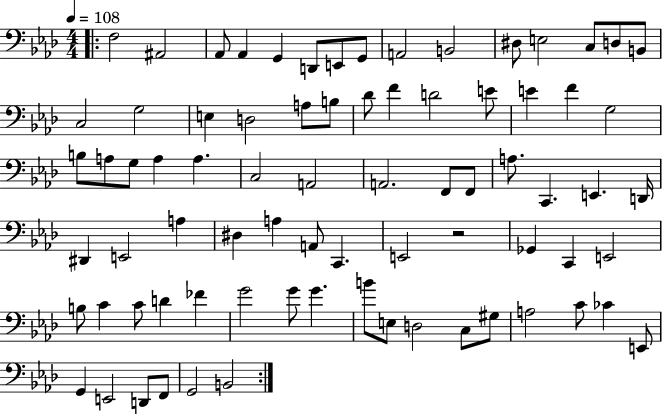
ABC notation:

X:1
T:
M:4/4
L:1/8
Q:1/4=108
K:Ab clef=bass
|: F,4 ^A,,4 | A,, A,,2 G,,2 =D,, =E,, G,, | =A,,4 =B,,4 | ^D, =E,4 C, =D, =B,, |
C,4 G,4 | =E,2 =D,4 =A, =B, | D F2 =D4 =E | =E2 F2 G,4 |
=B, =A, G, =A,2 =A,3 | C,4 =A,,4 | =A,,6 F,, F,, | =A,3/2 C,,3 =E,,3 =D,,/2 |
^D,,2 =E,,4 =A,2 | ^D,2 =A,2 =A,, C,,3 | =E,,4 z4 | _G,,2 C,,2 =E,,4 |
=B, C2 C =D2 _F2 | G4 G G3 | =B =E, =D,4 C, ^G, | =A,4 C _C2 =E,, |
G,,2 =E,,4 =D,, F,, | G,,4 =B,,4 :|